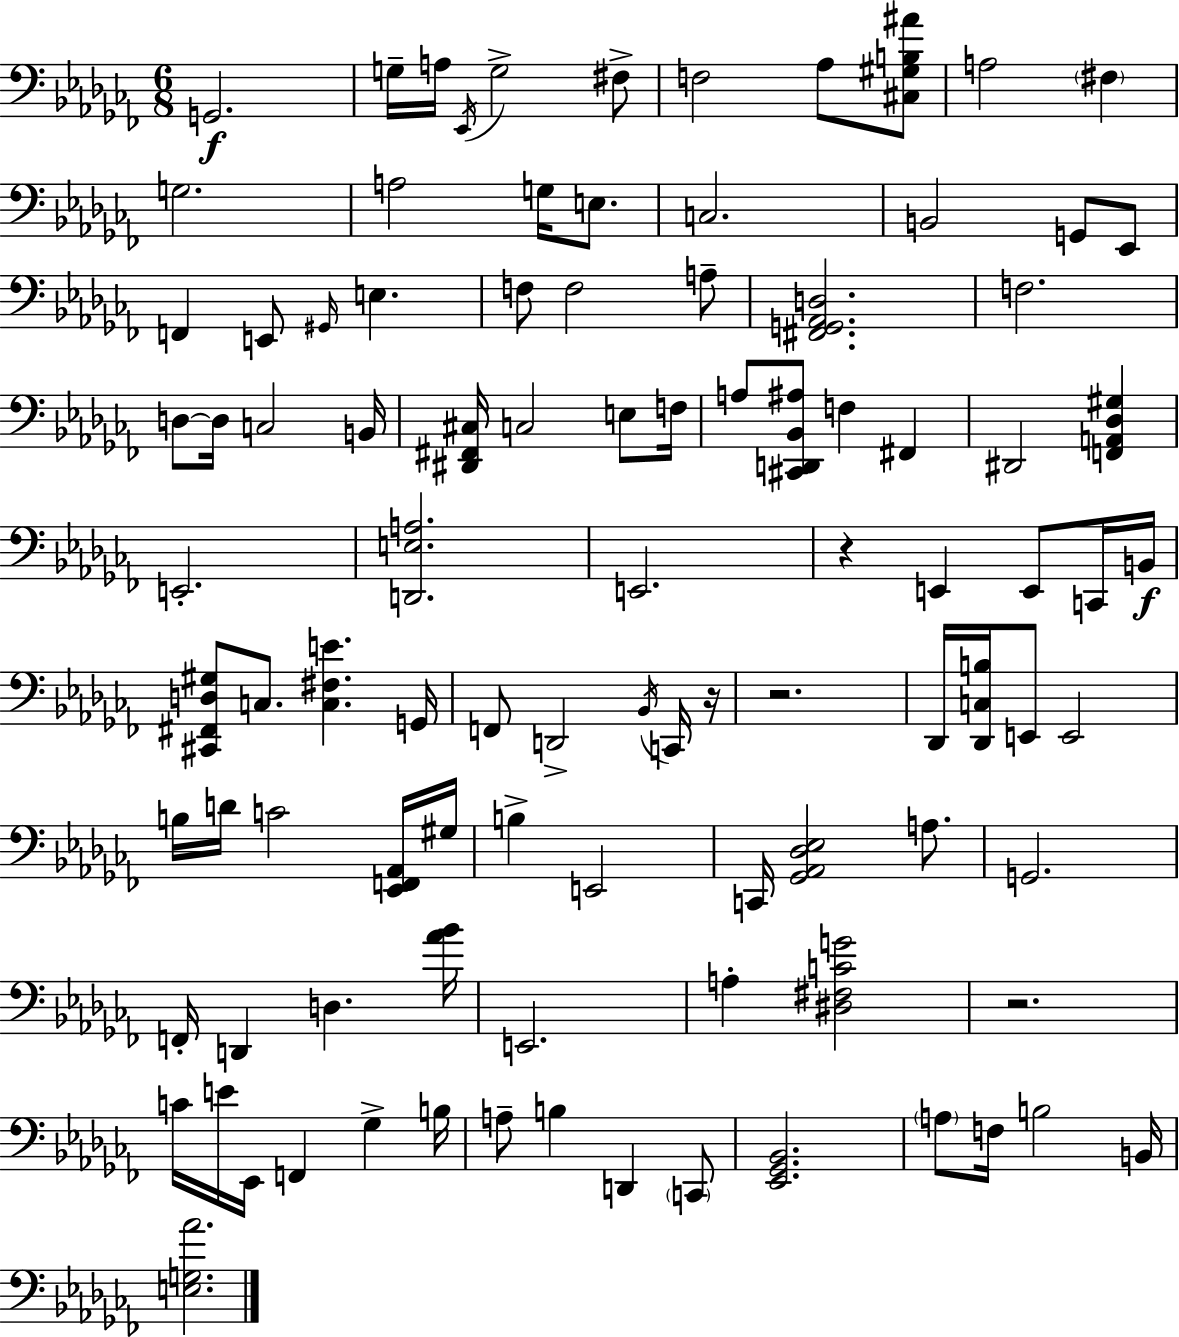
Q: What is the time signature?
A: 6/8